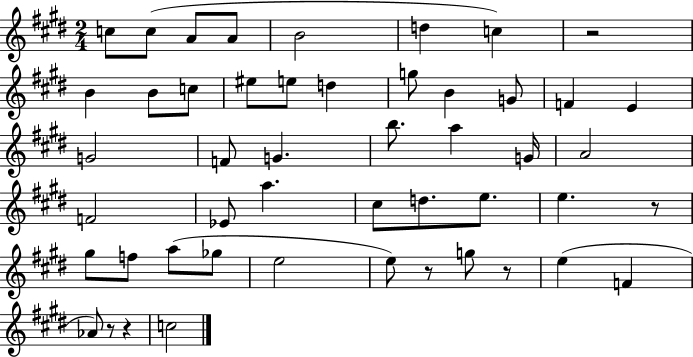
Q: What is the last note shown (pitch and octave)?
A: C5